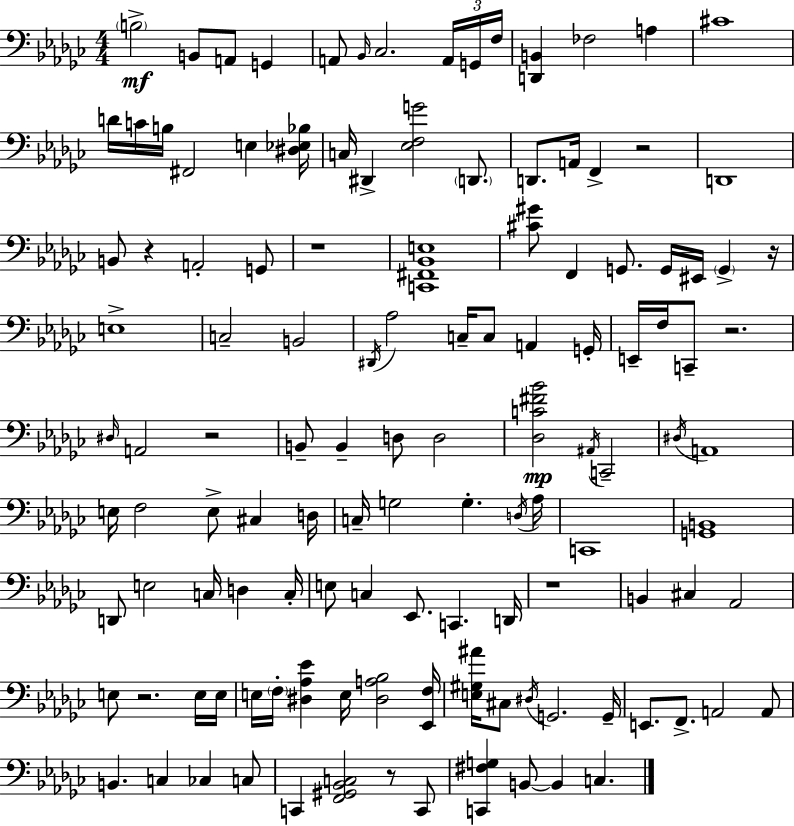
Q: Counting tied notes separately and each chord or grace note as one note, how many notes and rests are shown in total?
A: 124